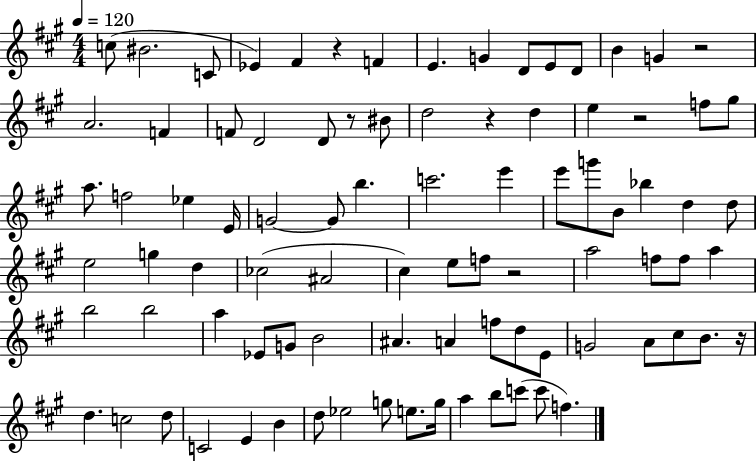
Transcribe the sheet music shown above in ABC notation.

X:1
T:
M:4/4
L:1/8
Q:1/4=120
K:A
(=c ^B6 =C | _E2) F2 z2 =F2 | E3 =G2 D E D | B2 =G2 z4 |
A6 =F2 | =F D4 D z ^B | d4 z2 d2 | e2 z4 =f g |
a3/2 =f4 _e2 =E/2 | =G4- =G b3 | =c'6 e'2 | e' =g' B _b2 d2 d |
e4 =g2 d2 | (_c4 ^A4 | c2) e =f z4 | a4 =f =f a2 |
b4 b4 | a2 _E =G B4 | ^A3 =A2 =f d E | =G4 A c B3/2 z/2 |
d3 =c4 d | =C4 E2 B2 | d _e4 =g =e3/2 =g/2 | a2 b (=c' =c' =f3) |]